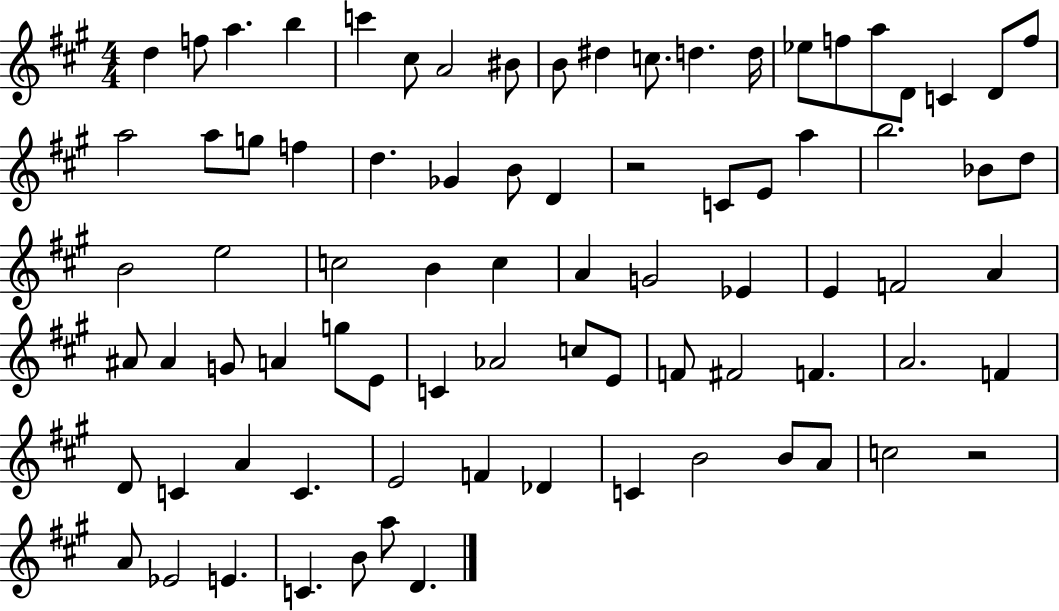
X:1
T:
M:4/4
L:1/8
K:A
d2 =f a3 b2 | =c'2 ^c A4 ^B | B ^d2 =c3/2 =d3 =d/2 | _e =f a D =C2 D =f |
a4 a =g =f2 | d3 _G2 B D2 | z4 =C E a2 | b6 _B d |
B4 e4 | =c4 B2 =c2 | A2 =G4 _E2 | E2 =F4 A2 |
^A ^A2 =G =A2 =g E | =C2 _A4 =c E | =F ^F4 =F3 | A6 =F2 |
D =C2 A2 =C3 | E4 =F2 _D2 | =C2 B4 B A | =c4 z4 |
A _E4 =E3 | =C3 B a D3 |]